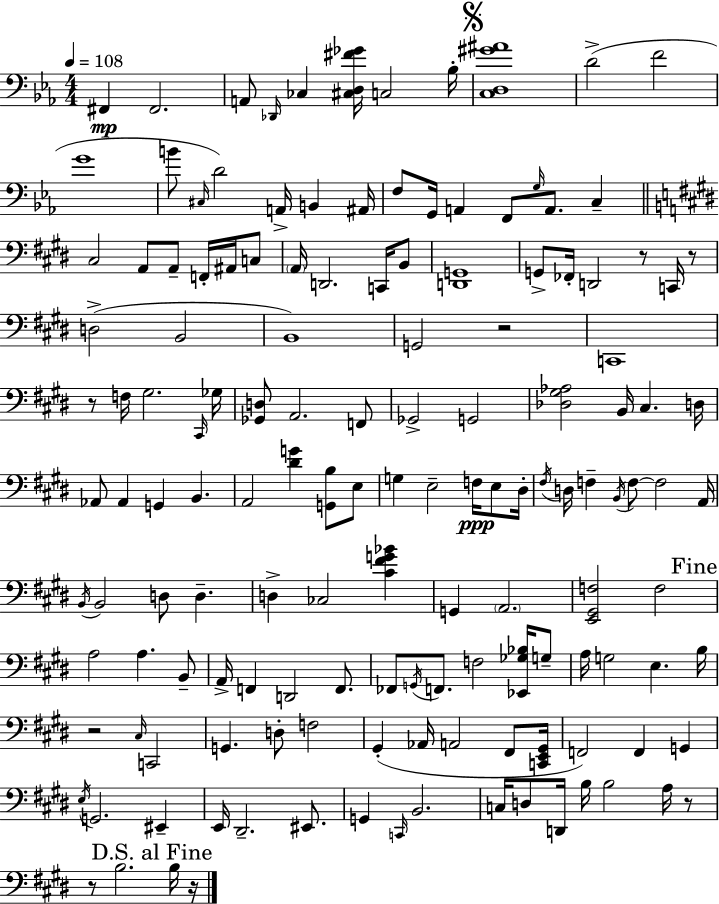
X:1
T:
M:4/4
L:1/8
Q:1/4=108
K:Eb clef=bass
!mp!^F,,2 ^F,,6 | =A,, {_D,,/2} _C,2 [^C,=D,^F_G]/2 =C,4 .B,/2 !segno!| [C,D,^G^A]8 | (!accent!D4 F4 |
G8 | =B {^C,/2} D4) !accent!=A,,/2 =B,,2 ^A,,/2 | F, G,,/2 =A,,2 F,, {G,/2} =A,,3/2 !tenuto!C,2 ||
K:E clef=bass
C,4 A,, !tenuto!A,, .=F,,/2 ^A,,/2 =C, | A,,/2 =D,,6 =C,,/2 B,, | [=D,,=G,,]8 | !accent!=G,, ._F,,/2 =D,,4 z =C,,/2 z |
(!accent!=D,4 B,,4 | B,,8) | =G,,4 z4 | =C,,8 |
z =F,/2 G,6 {C,,/2} _G,/2 | [_G,,=D,] A,,6 =F,, | !accent!_G,,4 =G,,4 | [_D,G,_A,]4 B,,/2 C,3 =D,/2 |
_A,, _A,,2 =G,,2 B,,3 | A,,4 [D=G]2 [=G,,B,] E, | =G,2 !tenuto!E,4 !ppp!=F,/2 E, .D,/2 | {/F,/2} =D,/2 !tenuto!=F,2 {/B,,/2} =F,- =F,4 A,,/2 |
{/B,,/2} B,,4 =D, !tenuto!=D,3 | !accent!=D,2 _C,4 [^CF=G_B]2 | =G,,2 A,,6 | [E,,G,,=F,]4 =F,4 "^Fine"|
A,4 A,3 !tenuto!B,, | !accent!A,,/2 =F,,2 =D,,4 =F,,3/2 | _F,, {/=G,,/2} =F,,3/2 =F,4 [_E,,_G,_B,]/2 !tenuto!=G, | A,/2 =G,4 E,3 B,/2 |
z4 {C,/2} =C,,4 | =G,,3 .=D, =F,4 | (.G,,2 _A,,/2 =A,,4 F,, [=C,,E,,G,,]/2 | =F,,4) =F,,2 =G,,2 |
{/E,/2} =G,,6 !tenuto!^E,,2 | E,,/2 !tenuto!D,,6 ^E,,3/2 | =G,,2 {=C,,/2} B,,6 | =C,/2 =D, =D,,/2 B,/2 B,4 A,/2 z |
z B,6 B,/2 z/2 "^D.S. al Fine"|]